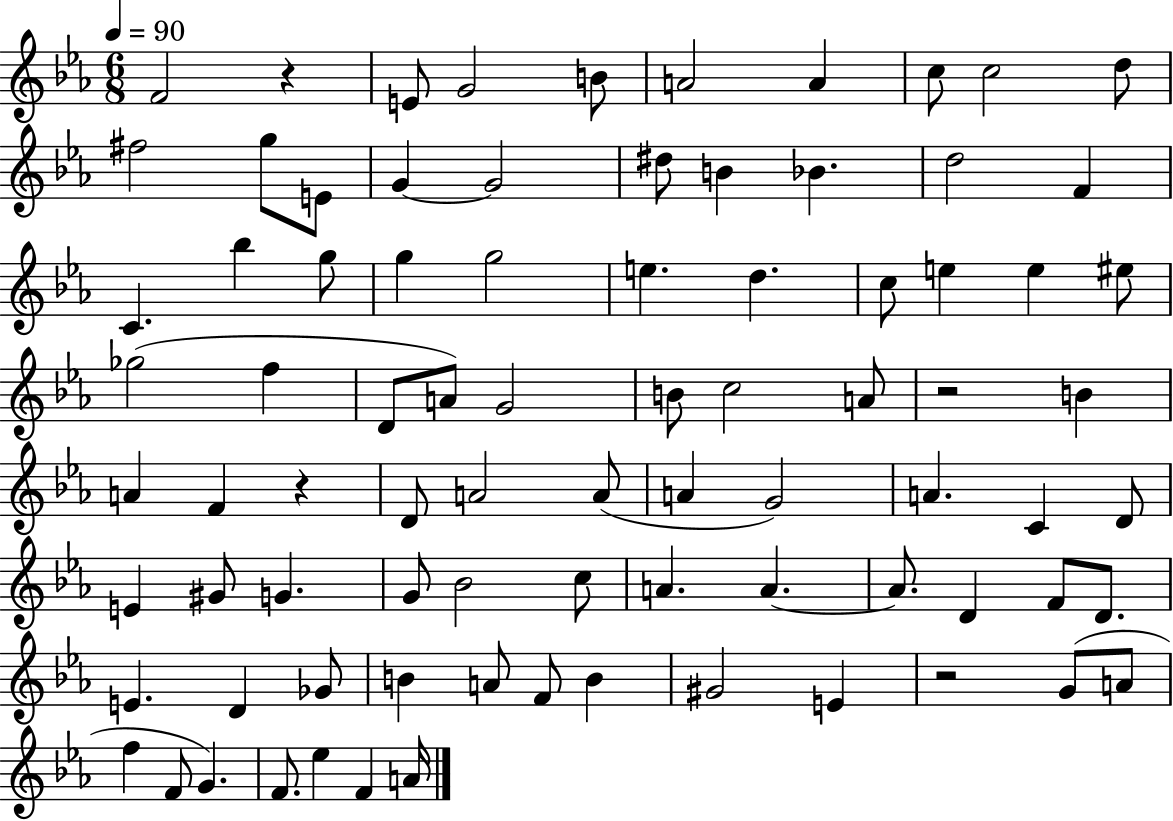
{
  \clef treble
  \numericTimeSignature
  \time 6/8
  \key ees \major
  \tempo 4 = 90
  f'2 r4 | e'8 g'2 b'8 | a'2 a'4 | c''8 c''2 d''8 | \break fis''2 g''8 e'8 | g'4~ g'2 | dis''8 b'4 bes'4. | d''2 f'4 | \break c'4. bes''4 g''8 | g''4 g''2 | e''4. d''4. | c''8 e''4 e''4 eis''8 | \break ges''2( f''4 | d'8 a'8) g'2 | b'8 c''2 a'8 | r2 b'4 | \break a'4 f'4 r4 | d'8 a'2 a'8( | a'4 g'2) | a'4. c'4 d'8 | \break e'4 gis'8 g'4. | g'8 bes'2 c''8 | a'4. a'4.~ | a'8. d'4 f'8 d'8. | \break e'4. d'4 ges'8 | b'4 a'8 f'8 b'4 | gis'2 e'4 | r2 g'8( a'8 | \break f''4 f'8 g'4.) | f'8. ees''4 f'4 a'16 | \bar "|."
}